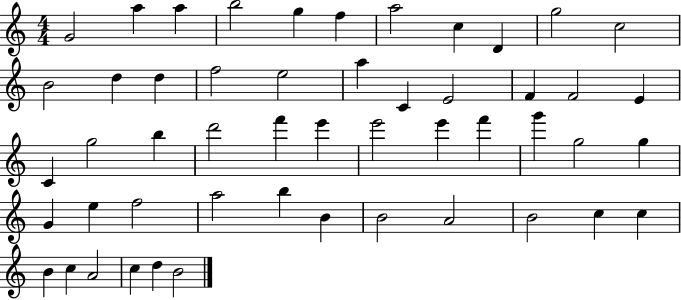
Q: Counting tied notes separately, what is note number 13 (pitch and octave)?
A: D5